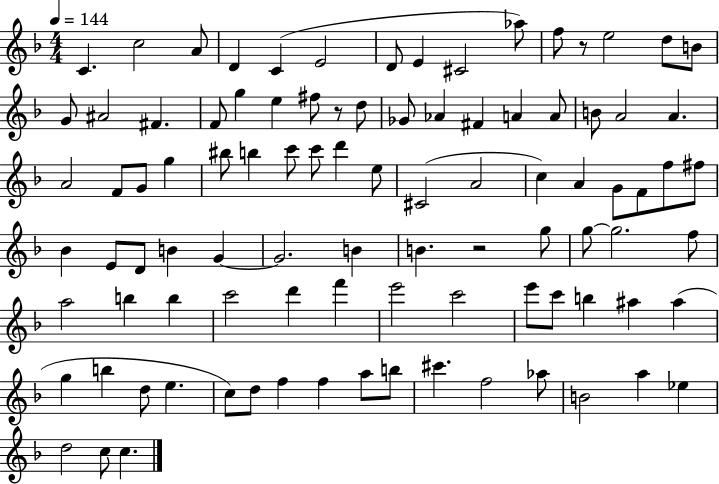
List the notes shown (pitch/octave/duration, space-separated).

C4/q. C5/h A4/e D4/q C4/q E4/h D4/e E4/q C#4/h Ab5/e F5/e R/e E5/h D5/e B4/e G4/e A#4/h F#4/q. F4/e G5/q E5/q F#5/e R/e D5/e Gb4/e Ab4/q F#4/q A4/q A4/e B4/e A4/h A4/q. A4/h F4/e G4/e G5/q B#5/e B5/q C6/e C6/e D6/q E5/e C#4/h A4/h C5/q A4/q G4/e F4/e F5/e F#5/e Bb4/q E4/e D4/e B4/q G4/q G4/h. B4/q B4/q. R/h G5/e G5/e G5/h. F5/e A5/h B5/q B5/q C6/h D6/q F6/q E6/h C6/h E6/e C6/e B5/q A#5/q A#5/q G5/q B5/q D5/e E5/q. C5/e D5/e F5/q F5/q A5/e B5/e C#6/q. F5/h Ab5/e B4/h A5/q Eb5/q D5/h C5/e C5/q.